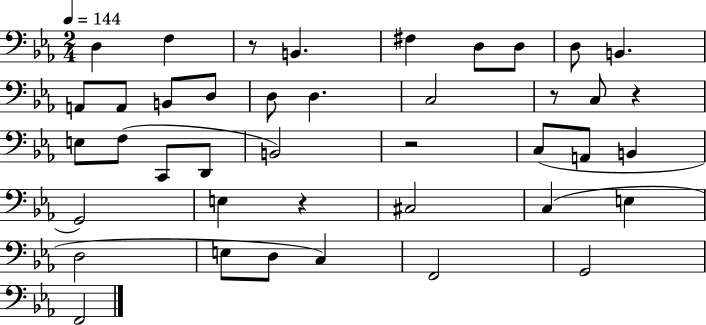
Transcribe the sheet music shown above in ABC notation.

X:1
T:
M:2/4
L:1/8
Q:1/4=144
K:Eb clef=bass
D,2 F,2 | z =B,,3 | ^F,2 D, D, | D, =B,,3 |
=A,, =A,, =B,, D, | D, D,3 | C,4 | z C, z2 |
=E, (F, C,, D,, | =B,,4) | z4 | (C, =A,, =B,,2 |
G,,4) | =E,2 z2 | ^C,4 | (C,2 =E,2 |
D,4 | =E, D, C,2) | F,,4 | G,,4 |
F,,4 |]